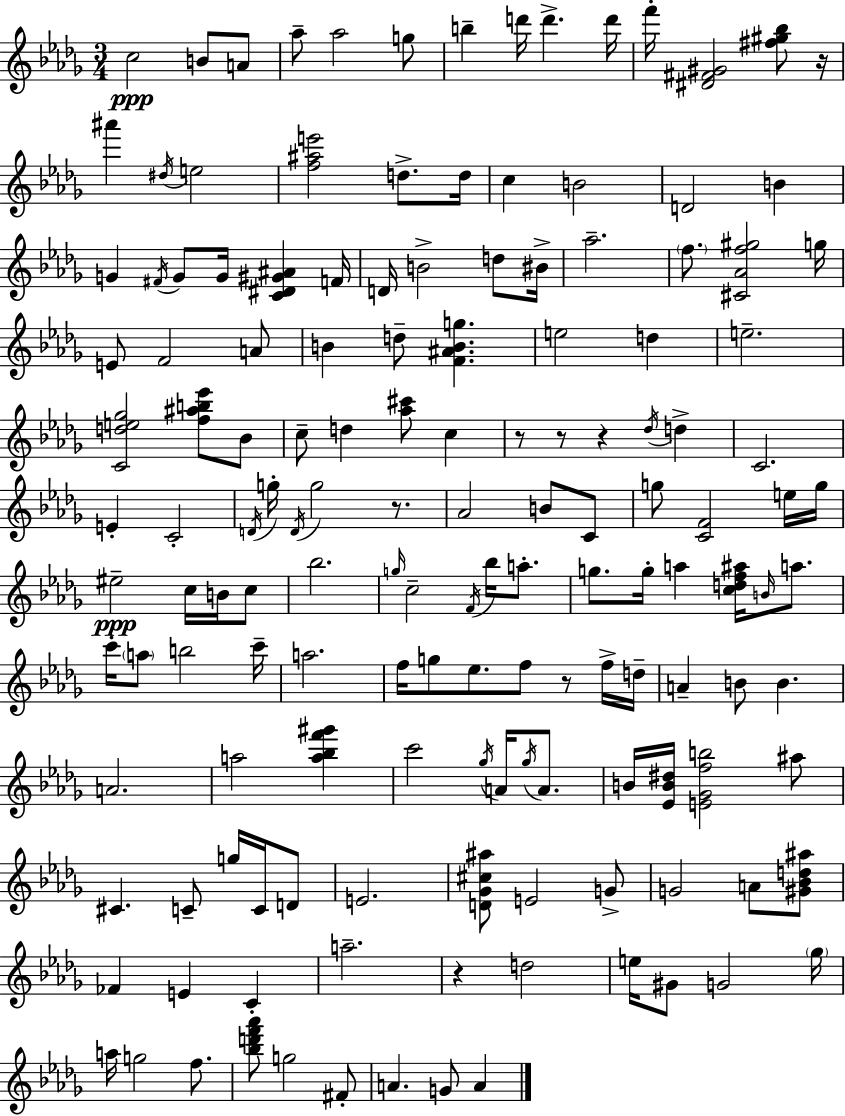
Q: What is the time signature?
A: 3/4